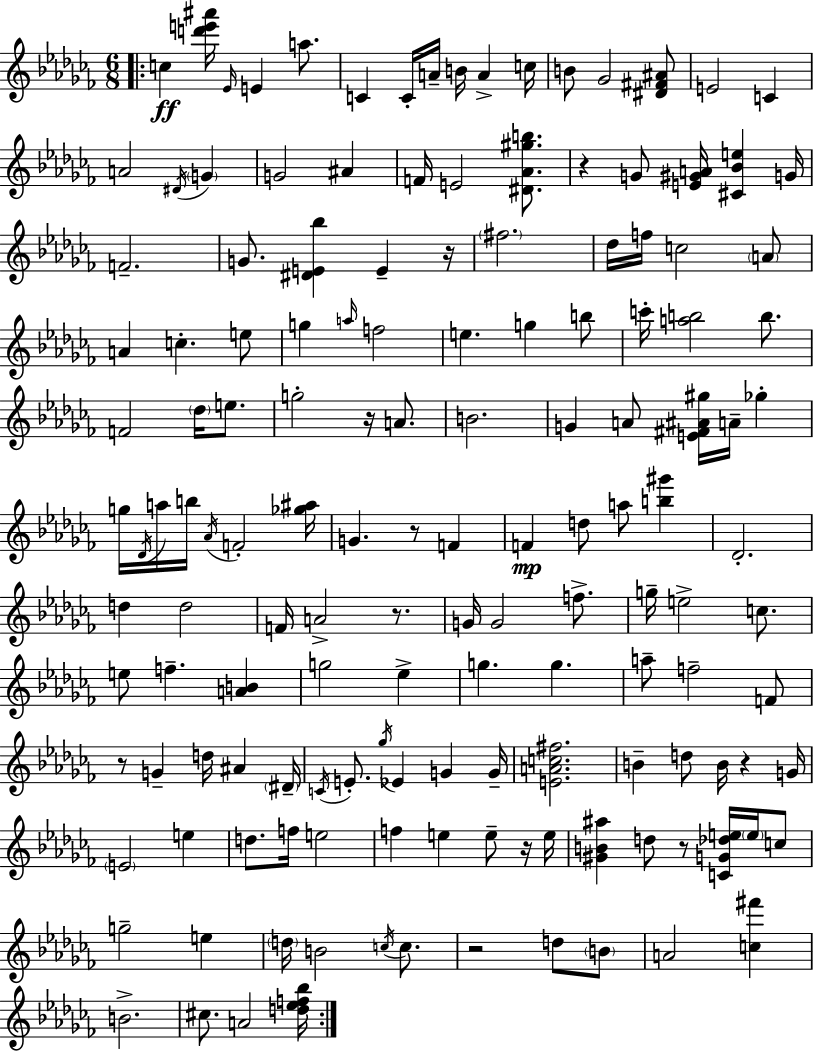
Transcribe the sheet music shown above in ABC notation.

X:1
T:
M:6/8
L:1/8
K:Abm
|: !ff!=c2 [=d'=e'^a']/2 {_E/2} =E2 =a3/2 | =C2 .=C/2 !tenuto!=A/2 =B/2 !accent!=A2 =c/2 | =B G4 [^D^F^A] | =E4 =C2 |
=A4 {/^D/2} =G2 | =G4 ^A2 | =F/2 =E4 [^DA^g=b]3/2 | z2 =G [=E^G=A]/2 [^CB=e]2 =G/2 |
!tenuto!=F6 | =G3/2 [^D=Eb]2 !tenuto!=E2 z/2 | ^f6 | d/2 =f/2 =c4 =A |
=A2 .=c3 =e | =g2 {=a/2} =f4 | =e3 =g2 =b | .=c'/2 [=a=b]4 =b3/2 |
=F4 d/2 =e3/2 | .=g4 z/2 =A3/2 | =B6 | =G2 =A [=E^F^A^g]/2 !tenuto!=A/2 ._g2 |
=g/2 {/D/2} =a/2 =b/2 {/_A/2} .=F4 [_g^a]/2 | =G3 z =F2 | !mp!=F2 =d =a [=b^g']2 | .D6 |
=d2 =d4 | =F/2 !accent!=A4 z3/2 | =G/2 =G4 !accent!=f3/2 | !tenuto!=g/2 !accent!=e4 =c3/2 |
=e !tenuto!=f3 [=A=B]2 | =g4 !accent!e2 | =g3 =g3 | !tenuto!=a !tenuto!=f4 =F |
z !tenuto!=G2 =d/2 ^A2 !tenuto!^D/2 | {/=C/2} .=E3/2 {/g/2} _E2 =G2 !tenuto!=G/2 | [=E=A=c^f]6 | !tenuto!=B2 =d =B/2 z2 =G/2 |
=E4 =e2 | =d3/2 =f/2 =e4 | =f2 =e2 !tenuto!=e z/2 =e/2 | [^G=B^a]2 =d z [=C=G_d=e]/2 =e/2 =c |
!tenuto!=g4 =e2 | =d/2 =B4 {/=c/2} =c3/2 | z4 =d =B | =A4 [=c^f']2 |
!accent!=B6 | ^c3/2 =A4 [=de=fb]/2 :|